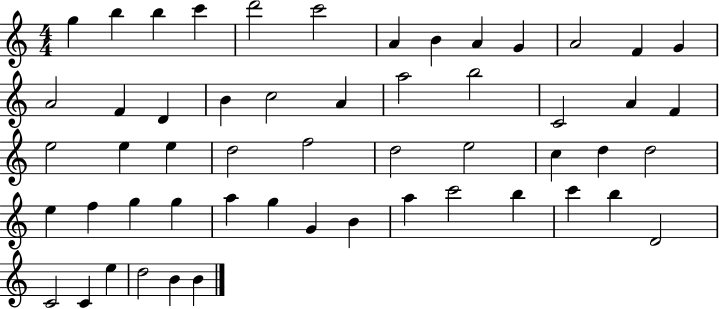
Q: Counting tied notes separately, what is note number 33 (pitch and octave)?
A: D5